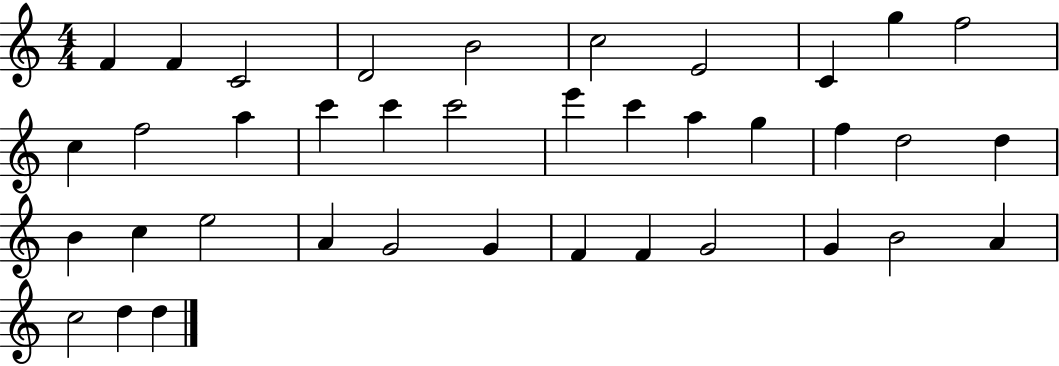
F4/q F4/q C4/h D4/h B4/h C5/h E4/h C4/q G5/q F5/h C5/q F5/h A5/q C6/q C6/q C6/h E6/q C6/q A5/q G5/q F5/q D5/h D5/q B4/q C5/q E5/h A4/q G4/h G4/q F4/q F4/q G4/h G4/q B4/h A4/q C5/h D5/q D5/q